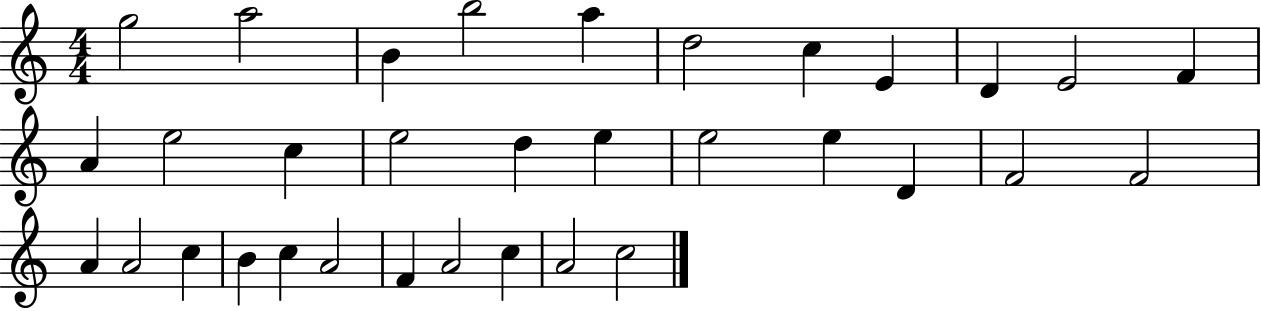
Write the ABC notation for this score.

X:1
T:
M:4/4
L:1/8
K:C
g4 a4 | B2 b4 a2 | d4 c2 E2 | D2 E4 F2 |
A2 e4 c2 | e4 d2 e2 | e4 e2 D2 | F4 F4 |
A2 A4 c2 | B2 c2 A4 | F2 A4 c2 | A4 c4 |]